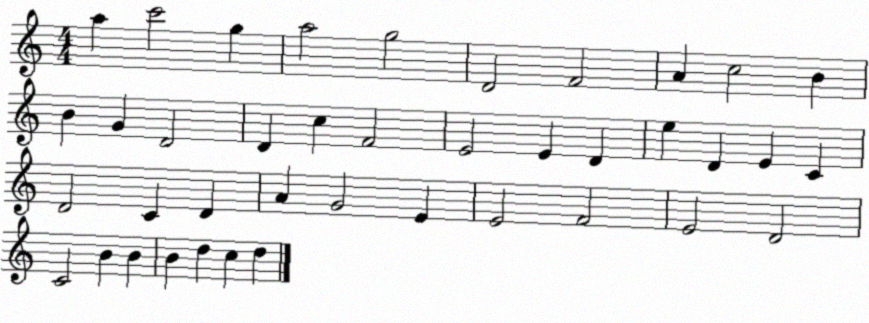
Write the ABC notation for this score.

X:1
T:
M:4/4
L:1/8
K:C
a2 c'4 g2 | a4 g4 | D4 F4 | A2 c4 B2 |
B2 G2 D4 | D2 c2 F4 | E4 E2 D2 | e2 D2 E2 C2 |
D4 C2 D2 | A2 G4 E2 | E4 F4 | E4 D4 |
C4 B2 B2 | B2 d2 c2 d2 |]